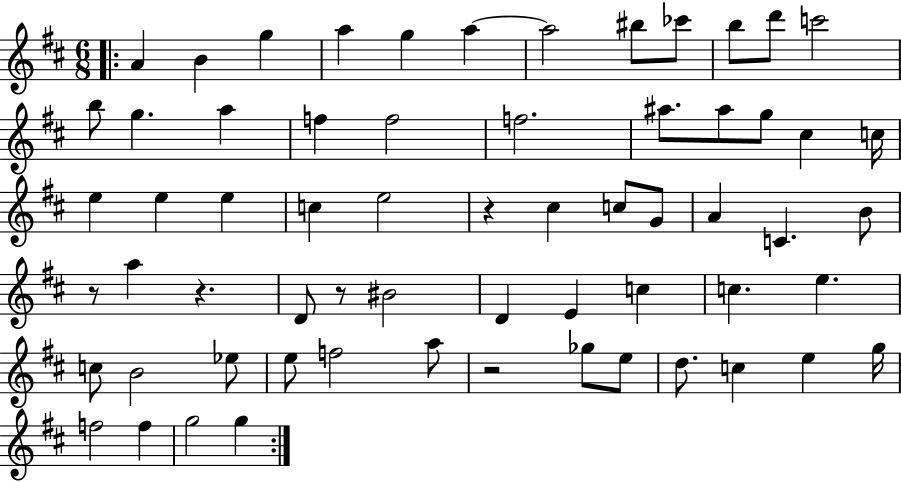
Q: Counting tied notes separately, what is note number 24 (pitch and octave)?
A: E5